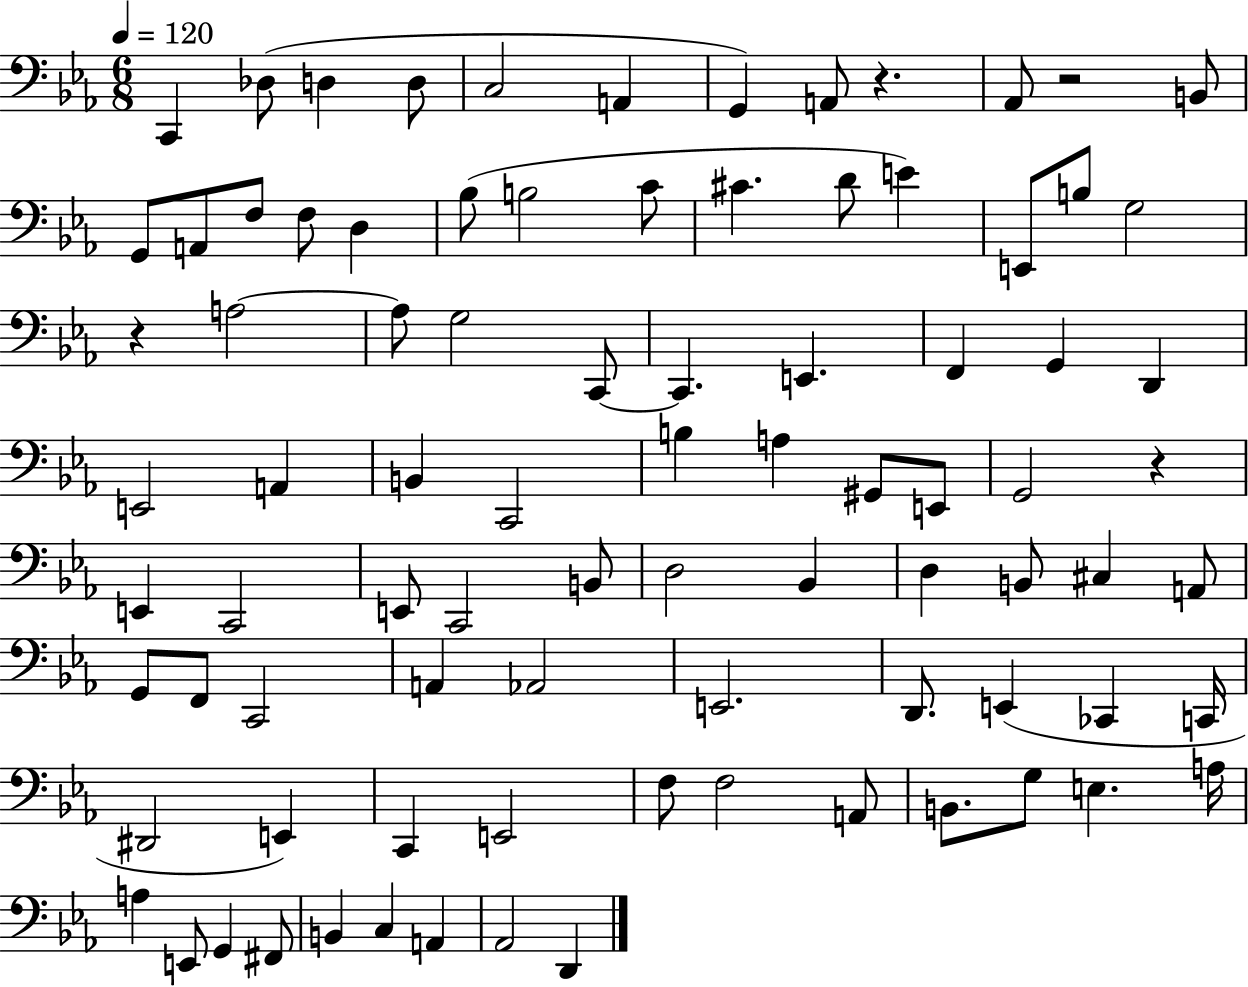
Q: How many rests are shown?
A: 4